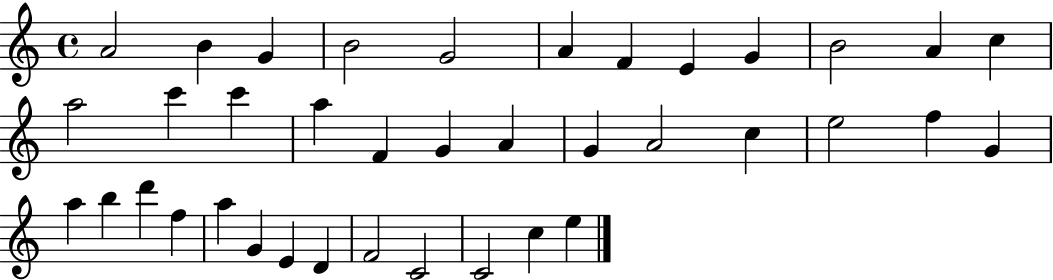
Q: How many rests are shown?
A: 0